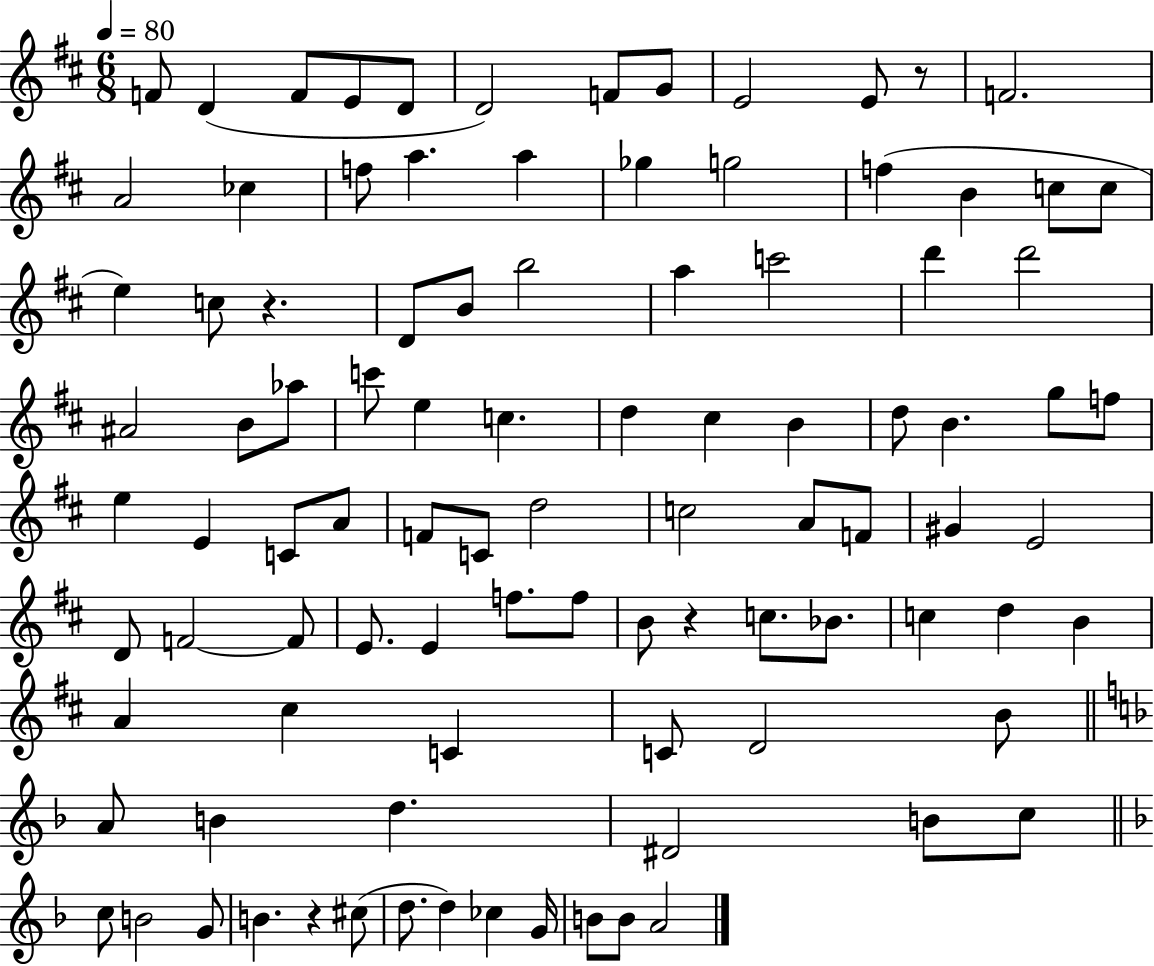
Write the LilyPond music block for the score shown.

{
  \clef treble
  \numericTimeSignature
  \time 6/8
  \key d \major
  \tempo 4 = 80
  f'8 d'4( f'8 e'8 d'8 | d'2) f'8 g'8 | e'2 e'8 r8 | f'2. | \break a'2 ces''4 | f''8 a''4. a''4 | ges''4 g''2 | f''4( b'4 c''8 c''8 | \break e''4) c''8 r4. | d'8 b'8 b''2 | a''4 c'''2 | d'''4 d'''2 | \break ais'2 b'8 aes''8 | c'''8 e''4 c''4. | d''4 cis''4 b'4 | d''8 b'4. g''8 f''8 | \break e''4 e'4 c'8 a'8 | f'8 c'8 d''2 | c''2 a'8 f'8 | gis'4 e'2 | \break d'8 f'2~ f'8 | e'8. e'4 f''8. f''8 | b'8 r4 c''8. bes'8. | c''4 d''4 b'4 | \break a'4 cis''4 c'4 | c'8 d'2 b'8 | \bar "||" \break \key d \minor a'8 b'4 d''4. | dis'2 b'8 c''8 | \bar "||" \break \key f \major c''8 b'2 g'8 | b'4. r4 cis''8( | d''8. d''4) ces''4 g'16 | b'8 b'8 a'2 | \break \bar "|."
}